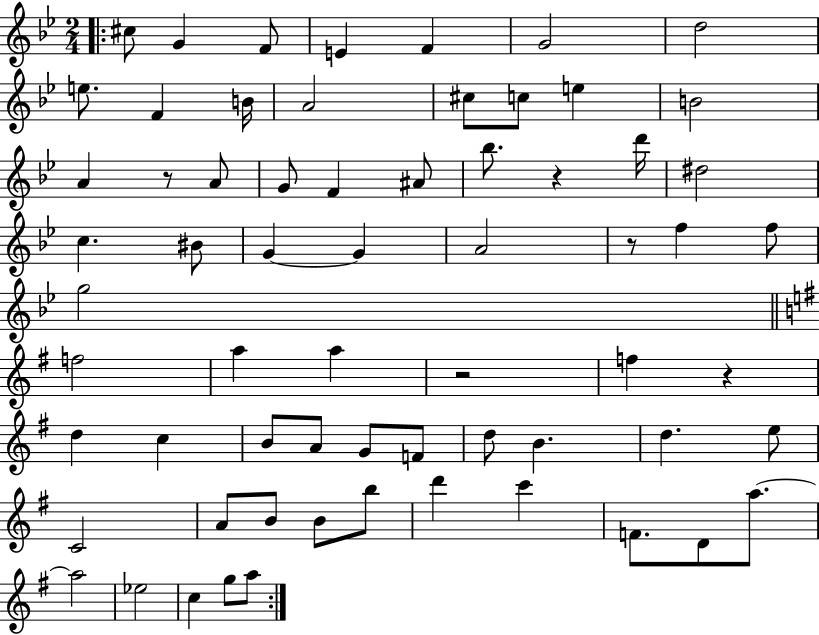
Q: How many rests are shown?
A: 5